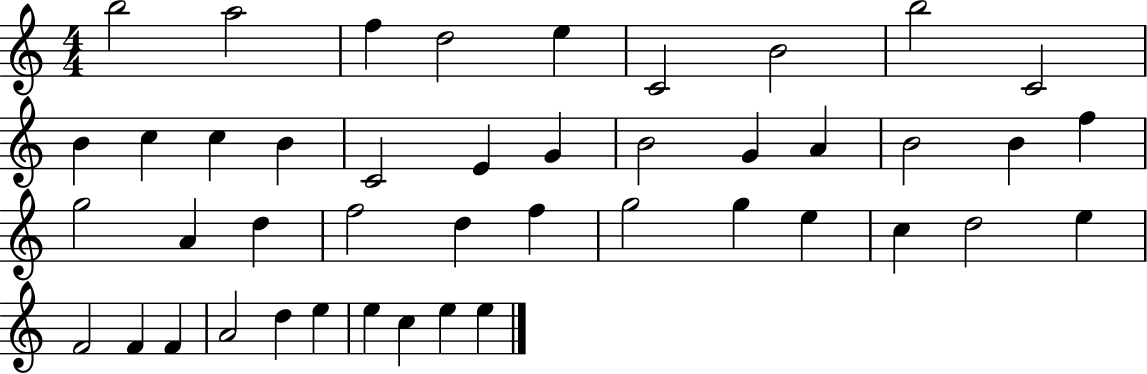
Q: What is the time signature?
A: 4/4